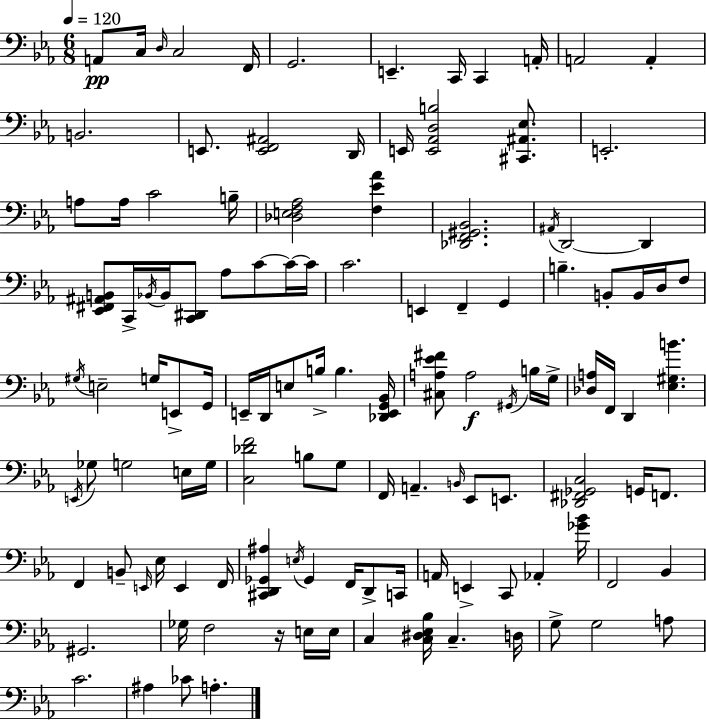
{
  \clef bass
  \numericTimeSignature
  \time 6/8
  \key ees \major
  \tempo 4 = 120
  a,8\pp c16 \grace { d16 } c2 f,16 | g,2. | e,4.-- c,16 c,4 a,16-. | a,2 a,4-. | \break b,2. | e,8. <e, f, ais,>2 d,16 | e,16 <e, aes, d b>2 <cis, ais, ees>8. | e,2.-. | \break a8 a16 c'2 b16-- | <des e f aes>2 <f ees' aes'>4 | <des, f, gis, bes,>2. | \acciaccatura { ais,16 } d,2~ d,4 | \break <ees, fis, ais, b,>8 c,16-> \acciaccatura { bes,16 } bes,16 <c, dis,>8 aes8 c'8~ c'16~ c'16 | c'2. | e,4 f,4-- g,4 | b4.-- b,8-. b,16 d16 f8 | \break \acciaccatura { gis16 } e2-- g16 e,8-> g,16 | e,16-- d,16 e8 b16-> b4. <des, e, g, bes,>16 | <cis a ees' fis'>8 a2\f \acciaccatura { gis,16 } b16 g16-> | <des a>16 f,16 d,4 <ees gis b'>4. | \break \acciaccatura { e,16 } ges8 g2 e16 g16 | <c des' f'>2 b8 g8 | f,16 a,4.-- \grace { b,16 } ees,8 e,8. | <des, fis, ges, c>2 g,16 f,8. | \break f,4 b,8-- \grace { e,16 } ees16 e,4 f,16 | <cis, d, ges, ais>4 \acciaccatura { e16 } ges,4 f,16 d,8-> c,16 | a,16 e,4-> c,8 aes,4-. <ges' bes'>16 | f,2 bes,4 | \break gis,2. | ges16 f2 r16 e16 e16 | c4 <c dis ees bes>16 c4.-- d16 | g8-> g2 a8 | \break c'2. | ais4 ces'8 a4.-. | \bar "|."
}